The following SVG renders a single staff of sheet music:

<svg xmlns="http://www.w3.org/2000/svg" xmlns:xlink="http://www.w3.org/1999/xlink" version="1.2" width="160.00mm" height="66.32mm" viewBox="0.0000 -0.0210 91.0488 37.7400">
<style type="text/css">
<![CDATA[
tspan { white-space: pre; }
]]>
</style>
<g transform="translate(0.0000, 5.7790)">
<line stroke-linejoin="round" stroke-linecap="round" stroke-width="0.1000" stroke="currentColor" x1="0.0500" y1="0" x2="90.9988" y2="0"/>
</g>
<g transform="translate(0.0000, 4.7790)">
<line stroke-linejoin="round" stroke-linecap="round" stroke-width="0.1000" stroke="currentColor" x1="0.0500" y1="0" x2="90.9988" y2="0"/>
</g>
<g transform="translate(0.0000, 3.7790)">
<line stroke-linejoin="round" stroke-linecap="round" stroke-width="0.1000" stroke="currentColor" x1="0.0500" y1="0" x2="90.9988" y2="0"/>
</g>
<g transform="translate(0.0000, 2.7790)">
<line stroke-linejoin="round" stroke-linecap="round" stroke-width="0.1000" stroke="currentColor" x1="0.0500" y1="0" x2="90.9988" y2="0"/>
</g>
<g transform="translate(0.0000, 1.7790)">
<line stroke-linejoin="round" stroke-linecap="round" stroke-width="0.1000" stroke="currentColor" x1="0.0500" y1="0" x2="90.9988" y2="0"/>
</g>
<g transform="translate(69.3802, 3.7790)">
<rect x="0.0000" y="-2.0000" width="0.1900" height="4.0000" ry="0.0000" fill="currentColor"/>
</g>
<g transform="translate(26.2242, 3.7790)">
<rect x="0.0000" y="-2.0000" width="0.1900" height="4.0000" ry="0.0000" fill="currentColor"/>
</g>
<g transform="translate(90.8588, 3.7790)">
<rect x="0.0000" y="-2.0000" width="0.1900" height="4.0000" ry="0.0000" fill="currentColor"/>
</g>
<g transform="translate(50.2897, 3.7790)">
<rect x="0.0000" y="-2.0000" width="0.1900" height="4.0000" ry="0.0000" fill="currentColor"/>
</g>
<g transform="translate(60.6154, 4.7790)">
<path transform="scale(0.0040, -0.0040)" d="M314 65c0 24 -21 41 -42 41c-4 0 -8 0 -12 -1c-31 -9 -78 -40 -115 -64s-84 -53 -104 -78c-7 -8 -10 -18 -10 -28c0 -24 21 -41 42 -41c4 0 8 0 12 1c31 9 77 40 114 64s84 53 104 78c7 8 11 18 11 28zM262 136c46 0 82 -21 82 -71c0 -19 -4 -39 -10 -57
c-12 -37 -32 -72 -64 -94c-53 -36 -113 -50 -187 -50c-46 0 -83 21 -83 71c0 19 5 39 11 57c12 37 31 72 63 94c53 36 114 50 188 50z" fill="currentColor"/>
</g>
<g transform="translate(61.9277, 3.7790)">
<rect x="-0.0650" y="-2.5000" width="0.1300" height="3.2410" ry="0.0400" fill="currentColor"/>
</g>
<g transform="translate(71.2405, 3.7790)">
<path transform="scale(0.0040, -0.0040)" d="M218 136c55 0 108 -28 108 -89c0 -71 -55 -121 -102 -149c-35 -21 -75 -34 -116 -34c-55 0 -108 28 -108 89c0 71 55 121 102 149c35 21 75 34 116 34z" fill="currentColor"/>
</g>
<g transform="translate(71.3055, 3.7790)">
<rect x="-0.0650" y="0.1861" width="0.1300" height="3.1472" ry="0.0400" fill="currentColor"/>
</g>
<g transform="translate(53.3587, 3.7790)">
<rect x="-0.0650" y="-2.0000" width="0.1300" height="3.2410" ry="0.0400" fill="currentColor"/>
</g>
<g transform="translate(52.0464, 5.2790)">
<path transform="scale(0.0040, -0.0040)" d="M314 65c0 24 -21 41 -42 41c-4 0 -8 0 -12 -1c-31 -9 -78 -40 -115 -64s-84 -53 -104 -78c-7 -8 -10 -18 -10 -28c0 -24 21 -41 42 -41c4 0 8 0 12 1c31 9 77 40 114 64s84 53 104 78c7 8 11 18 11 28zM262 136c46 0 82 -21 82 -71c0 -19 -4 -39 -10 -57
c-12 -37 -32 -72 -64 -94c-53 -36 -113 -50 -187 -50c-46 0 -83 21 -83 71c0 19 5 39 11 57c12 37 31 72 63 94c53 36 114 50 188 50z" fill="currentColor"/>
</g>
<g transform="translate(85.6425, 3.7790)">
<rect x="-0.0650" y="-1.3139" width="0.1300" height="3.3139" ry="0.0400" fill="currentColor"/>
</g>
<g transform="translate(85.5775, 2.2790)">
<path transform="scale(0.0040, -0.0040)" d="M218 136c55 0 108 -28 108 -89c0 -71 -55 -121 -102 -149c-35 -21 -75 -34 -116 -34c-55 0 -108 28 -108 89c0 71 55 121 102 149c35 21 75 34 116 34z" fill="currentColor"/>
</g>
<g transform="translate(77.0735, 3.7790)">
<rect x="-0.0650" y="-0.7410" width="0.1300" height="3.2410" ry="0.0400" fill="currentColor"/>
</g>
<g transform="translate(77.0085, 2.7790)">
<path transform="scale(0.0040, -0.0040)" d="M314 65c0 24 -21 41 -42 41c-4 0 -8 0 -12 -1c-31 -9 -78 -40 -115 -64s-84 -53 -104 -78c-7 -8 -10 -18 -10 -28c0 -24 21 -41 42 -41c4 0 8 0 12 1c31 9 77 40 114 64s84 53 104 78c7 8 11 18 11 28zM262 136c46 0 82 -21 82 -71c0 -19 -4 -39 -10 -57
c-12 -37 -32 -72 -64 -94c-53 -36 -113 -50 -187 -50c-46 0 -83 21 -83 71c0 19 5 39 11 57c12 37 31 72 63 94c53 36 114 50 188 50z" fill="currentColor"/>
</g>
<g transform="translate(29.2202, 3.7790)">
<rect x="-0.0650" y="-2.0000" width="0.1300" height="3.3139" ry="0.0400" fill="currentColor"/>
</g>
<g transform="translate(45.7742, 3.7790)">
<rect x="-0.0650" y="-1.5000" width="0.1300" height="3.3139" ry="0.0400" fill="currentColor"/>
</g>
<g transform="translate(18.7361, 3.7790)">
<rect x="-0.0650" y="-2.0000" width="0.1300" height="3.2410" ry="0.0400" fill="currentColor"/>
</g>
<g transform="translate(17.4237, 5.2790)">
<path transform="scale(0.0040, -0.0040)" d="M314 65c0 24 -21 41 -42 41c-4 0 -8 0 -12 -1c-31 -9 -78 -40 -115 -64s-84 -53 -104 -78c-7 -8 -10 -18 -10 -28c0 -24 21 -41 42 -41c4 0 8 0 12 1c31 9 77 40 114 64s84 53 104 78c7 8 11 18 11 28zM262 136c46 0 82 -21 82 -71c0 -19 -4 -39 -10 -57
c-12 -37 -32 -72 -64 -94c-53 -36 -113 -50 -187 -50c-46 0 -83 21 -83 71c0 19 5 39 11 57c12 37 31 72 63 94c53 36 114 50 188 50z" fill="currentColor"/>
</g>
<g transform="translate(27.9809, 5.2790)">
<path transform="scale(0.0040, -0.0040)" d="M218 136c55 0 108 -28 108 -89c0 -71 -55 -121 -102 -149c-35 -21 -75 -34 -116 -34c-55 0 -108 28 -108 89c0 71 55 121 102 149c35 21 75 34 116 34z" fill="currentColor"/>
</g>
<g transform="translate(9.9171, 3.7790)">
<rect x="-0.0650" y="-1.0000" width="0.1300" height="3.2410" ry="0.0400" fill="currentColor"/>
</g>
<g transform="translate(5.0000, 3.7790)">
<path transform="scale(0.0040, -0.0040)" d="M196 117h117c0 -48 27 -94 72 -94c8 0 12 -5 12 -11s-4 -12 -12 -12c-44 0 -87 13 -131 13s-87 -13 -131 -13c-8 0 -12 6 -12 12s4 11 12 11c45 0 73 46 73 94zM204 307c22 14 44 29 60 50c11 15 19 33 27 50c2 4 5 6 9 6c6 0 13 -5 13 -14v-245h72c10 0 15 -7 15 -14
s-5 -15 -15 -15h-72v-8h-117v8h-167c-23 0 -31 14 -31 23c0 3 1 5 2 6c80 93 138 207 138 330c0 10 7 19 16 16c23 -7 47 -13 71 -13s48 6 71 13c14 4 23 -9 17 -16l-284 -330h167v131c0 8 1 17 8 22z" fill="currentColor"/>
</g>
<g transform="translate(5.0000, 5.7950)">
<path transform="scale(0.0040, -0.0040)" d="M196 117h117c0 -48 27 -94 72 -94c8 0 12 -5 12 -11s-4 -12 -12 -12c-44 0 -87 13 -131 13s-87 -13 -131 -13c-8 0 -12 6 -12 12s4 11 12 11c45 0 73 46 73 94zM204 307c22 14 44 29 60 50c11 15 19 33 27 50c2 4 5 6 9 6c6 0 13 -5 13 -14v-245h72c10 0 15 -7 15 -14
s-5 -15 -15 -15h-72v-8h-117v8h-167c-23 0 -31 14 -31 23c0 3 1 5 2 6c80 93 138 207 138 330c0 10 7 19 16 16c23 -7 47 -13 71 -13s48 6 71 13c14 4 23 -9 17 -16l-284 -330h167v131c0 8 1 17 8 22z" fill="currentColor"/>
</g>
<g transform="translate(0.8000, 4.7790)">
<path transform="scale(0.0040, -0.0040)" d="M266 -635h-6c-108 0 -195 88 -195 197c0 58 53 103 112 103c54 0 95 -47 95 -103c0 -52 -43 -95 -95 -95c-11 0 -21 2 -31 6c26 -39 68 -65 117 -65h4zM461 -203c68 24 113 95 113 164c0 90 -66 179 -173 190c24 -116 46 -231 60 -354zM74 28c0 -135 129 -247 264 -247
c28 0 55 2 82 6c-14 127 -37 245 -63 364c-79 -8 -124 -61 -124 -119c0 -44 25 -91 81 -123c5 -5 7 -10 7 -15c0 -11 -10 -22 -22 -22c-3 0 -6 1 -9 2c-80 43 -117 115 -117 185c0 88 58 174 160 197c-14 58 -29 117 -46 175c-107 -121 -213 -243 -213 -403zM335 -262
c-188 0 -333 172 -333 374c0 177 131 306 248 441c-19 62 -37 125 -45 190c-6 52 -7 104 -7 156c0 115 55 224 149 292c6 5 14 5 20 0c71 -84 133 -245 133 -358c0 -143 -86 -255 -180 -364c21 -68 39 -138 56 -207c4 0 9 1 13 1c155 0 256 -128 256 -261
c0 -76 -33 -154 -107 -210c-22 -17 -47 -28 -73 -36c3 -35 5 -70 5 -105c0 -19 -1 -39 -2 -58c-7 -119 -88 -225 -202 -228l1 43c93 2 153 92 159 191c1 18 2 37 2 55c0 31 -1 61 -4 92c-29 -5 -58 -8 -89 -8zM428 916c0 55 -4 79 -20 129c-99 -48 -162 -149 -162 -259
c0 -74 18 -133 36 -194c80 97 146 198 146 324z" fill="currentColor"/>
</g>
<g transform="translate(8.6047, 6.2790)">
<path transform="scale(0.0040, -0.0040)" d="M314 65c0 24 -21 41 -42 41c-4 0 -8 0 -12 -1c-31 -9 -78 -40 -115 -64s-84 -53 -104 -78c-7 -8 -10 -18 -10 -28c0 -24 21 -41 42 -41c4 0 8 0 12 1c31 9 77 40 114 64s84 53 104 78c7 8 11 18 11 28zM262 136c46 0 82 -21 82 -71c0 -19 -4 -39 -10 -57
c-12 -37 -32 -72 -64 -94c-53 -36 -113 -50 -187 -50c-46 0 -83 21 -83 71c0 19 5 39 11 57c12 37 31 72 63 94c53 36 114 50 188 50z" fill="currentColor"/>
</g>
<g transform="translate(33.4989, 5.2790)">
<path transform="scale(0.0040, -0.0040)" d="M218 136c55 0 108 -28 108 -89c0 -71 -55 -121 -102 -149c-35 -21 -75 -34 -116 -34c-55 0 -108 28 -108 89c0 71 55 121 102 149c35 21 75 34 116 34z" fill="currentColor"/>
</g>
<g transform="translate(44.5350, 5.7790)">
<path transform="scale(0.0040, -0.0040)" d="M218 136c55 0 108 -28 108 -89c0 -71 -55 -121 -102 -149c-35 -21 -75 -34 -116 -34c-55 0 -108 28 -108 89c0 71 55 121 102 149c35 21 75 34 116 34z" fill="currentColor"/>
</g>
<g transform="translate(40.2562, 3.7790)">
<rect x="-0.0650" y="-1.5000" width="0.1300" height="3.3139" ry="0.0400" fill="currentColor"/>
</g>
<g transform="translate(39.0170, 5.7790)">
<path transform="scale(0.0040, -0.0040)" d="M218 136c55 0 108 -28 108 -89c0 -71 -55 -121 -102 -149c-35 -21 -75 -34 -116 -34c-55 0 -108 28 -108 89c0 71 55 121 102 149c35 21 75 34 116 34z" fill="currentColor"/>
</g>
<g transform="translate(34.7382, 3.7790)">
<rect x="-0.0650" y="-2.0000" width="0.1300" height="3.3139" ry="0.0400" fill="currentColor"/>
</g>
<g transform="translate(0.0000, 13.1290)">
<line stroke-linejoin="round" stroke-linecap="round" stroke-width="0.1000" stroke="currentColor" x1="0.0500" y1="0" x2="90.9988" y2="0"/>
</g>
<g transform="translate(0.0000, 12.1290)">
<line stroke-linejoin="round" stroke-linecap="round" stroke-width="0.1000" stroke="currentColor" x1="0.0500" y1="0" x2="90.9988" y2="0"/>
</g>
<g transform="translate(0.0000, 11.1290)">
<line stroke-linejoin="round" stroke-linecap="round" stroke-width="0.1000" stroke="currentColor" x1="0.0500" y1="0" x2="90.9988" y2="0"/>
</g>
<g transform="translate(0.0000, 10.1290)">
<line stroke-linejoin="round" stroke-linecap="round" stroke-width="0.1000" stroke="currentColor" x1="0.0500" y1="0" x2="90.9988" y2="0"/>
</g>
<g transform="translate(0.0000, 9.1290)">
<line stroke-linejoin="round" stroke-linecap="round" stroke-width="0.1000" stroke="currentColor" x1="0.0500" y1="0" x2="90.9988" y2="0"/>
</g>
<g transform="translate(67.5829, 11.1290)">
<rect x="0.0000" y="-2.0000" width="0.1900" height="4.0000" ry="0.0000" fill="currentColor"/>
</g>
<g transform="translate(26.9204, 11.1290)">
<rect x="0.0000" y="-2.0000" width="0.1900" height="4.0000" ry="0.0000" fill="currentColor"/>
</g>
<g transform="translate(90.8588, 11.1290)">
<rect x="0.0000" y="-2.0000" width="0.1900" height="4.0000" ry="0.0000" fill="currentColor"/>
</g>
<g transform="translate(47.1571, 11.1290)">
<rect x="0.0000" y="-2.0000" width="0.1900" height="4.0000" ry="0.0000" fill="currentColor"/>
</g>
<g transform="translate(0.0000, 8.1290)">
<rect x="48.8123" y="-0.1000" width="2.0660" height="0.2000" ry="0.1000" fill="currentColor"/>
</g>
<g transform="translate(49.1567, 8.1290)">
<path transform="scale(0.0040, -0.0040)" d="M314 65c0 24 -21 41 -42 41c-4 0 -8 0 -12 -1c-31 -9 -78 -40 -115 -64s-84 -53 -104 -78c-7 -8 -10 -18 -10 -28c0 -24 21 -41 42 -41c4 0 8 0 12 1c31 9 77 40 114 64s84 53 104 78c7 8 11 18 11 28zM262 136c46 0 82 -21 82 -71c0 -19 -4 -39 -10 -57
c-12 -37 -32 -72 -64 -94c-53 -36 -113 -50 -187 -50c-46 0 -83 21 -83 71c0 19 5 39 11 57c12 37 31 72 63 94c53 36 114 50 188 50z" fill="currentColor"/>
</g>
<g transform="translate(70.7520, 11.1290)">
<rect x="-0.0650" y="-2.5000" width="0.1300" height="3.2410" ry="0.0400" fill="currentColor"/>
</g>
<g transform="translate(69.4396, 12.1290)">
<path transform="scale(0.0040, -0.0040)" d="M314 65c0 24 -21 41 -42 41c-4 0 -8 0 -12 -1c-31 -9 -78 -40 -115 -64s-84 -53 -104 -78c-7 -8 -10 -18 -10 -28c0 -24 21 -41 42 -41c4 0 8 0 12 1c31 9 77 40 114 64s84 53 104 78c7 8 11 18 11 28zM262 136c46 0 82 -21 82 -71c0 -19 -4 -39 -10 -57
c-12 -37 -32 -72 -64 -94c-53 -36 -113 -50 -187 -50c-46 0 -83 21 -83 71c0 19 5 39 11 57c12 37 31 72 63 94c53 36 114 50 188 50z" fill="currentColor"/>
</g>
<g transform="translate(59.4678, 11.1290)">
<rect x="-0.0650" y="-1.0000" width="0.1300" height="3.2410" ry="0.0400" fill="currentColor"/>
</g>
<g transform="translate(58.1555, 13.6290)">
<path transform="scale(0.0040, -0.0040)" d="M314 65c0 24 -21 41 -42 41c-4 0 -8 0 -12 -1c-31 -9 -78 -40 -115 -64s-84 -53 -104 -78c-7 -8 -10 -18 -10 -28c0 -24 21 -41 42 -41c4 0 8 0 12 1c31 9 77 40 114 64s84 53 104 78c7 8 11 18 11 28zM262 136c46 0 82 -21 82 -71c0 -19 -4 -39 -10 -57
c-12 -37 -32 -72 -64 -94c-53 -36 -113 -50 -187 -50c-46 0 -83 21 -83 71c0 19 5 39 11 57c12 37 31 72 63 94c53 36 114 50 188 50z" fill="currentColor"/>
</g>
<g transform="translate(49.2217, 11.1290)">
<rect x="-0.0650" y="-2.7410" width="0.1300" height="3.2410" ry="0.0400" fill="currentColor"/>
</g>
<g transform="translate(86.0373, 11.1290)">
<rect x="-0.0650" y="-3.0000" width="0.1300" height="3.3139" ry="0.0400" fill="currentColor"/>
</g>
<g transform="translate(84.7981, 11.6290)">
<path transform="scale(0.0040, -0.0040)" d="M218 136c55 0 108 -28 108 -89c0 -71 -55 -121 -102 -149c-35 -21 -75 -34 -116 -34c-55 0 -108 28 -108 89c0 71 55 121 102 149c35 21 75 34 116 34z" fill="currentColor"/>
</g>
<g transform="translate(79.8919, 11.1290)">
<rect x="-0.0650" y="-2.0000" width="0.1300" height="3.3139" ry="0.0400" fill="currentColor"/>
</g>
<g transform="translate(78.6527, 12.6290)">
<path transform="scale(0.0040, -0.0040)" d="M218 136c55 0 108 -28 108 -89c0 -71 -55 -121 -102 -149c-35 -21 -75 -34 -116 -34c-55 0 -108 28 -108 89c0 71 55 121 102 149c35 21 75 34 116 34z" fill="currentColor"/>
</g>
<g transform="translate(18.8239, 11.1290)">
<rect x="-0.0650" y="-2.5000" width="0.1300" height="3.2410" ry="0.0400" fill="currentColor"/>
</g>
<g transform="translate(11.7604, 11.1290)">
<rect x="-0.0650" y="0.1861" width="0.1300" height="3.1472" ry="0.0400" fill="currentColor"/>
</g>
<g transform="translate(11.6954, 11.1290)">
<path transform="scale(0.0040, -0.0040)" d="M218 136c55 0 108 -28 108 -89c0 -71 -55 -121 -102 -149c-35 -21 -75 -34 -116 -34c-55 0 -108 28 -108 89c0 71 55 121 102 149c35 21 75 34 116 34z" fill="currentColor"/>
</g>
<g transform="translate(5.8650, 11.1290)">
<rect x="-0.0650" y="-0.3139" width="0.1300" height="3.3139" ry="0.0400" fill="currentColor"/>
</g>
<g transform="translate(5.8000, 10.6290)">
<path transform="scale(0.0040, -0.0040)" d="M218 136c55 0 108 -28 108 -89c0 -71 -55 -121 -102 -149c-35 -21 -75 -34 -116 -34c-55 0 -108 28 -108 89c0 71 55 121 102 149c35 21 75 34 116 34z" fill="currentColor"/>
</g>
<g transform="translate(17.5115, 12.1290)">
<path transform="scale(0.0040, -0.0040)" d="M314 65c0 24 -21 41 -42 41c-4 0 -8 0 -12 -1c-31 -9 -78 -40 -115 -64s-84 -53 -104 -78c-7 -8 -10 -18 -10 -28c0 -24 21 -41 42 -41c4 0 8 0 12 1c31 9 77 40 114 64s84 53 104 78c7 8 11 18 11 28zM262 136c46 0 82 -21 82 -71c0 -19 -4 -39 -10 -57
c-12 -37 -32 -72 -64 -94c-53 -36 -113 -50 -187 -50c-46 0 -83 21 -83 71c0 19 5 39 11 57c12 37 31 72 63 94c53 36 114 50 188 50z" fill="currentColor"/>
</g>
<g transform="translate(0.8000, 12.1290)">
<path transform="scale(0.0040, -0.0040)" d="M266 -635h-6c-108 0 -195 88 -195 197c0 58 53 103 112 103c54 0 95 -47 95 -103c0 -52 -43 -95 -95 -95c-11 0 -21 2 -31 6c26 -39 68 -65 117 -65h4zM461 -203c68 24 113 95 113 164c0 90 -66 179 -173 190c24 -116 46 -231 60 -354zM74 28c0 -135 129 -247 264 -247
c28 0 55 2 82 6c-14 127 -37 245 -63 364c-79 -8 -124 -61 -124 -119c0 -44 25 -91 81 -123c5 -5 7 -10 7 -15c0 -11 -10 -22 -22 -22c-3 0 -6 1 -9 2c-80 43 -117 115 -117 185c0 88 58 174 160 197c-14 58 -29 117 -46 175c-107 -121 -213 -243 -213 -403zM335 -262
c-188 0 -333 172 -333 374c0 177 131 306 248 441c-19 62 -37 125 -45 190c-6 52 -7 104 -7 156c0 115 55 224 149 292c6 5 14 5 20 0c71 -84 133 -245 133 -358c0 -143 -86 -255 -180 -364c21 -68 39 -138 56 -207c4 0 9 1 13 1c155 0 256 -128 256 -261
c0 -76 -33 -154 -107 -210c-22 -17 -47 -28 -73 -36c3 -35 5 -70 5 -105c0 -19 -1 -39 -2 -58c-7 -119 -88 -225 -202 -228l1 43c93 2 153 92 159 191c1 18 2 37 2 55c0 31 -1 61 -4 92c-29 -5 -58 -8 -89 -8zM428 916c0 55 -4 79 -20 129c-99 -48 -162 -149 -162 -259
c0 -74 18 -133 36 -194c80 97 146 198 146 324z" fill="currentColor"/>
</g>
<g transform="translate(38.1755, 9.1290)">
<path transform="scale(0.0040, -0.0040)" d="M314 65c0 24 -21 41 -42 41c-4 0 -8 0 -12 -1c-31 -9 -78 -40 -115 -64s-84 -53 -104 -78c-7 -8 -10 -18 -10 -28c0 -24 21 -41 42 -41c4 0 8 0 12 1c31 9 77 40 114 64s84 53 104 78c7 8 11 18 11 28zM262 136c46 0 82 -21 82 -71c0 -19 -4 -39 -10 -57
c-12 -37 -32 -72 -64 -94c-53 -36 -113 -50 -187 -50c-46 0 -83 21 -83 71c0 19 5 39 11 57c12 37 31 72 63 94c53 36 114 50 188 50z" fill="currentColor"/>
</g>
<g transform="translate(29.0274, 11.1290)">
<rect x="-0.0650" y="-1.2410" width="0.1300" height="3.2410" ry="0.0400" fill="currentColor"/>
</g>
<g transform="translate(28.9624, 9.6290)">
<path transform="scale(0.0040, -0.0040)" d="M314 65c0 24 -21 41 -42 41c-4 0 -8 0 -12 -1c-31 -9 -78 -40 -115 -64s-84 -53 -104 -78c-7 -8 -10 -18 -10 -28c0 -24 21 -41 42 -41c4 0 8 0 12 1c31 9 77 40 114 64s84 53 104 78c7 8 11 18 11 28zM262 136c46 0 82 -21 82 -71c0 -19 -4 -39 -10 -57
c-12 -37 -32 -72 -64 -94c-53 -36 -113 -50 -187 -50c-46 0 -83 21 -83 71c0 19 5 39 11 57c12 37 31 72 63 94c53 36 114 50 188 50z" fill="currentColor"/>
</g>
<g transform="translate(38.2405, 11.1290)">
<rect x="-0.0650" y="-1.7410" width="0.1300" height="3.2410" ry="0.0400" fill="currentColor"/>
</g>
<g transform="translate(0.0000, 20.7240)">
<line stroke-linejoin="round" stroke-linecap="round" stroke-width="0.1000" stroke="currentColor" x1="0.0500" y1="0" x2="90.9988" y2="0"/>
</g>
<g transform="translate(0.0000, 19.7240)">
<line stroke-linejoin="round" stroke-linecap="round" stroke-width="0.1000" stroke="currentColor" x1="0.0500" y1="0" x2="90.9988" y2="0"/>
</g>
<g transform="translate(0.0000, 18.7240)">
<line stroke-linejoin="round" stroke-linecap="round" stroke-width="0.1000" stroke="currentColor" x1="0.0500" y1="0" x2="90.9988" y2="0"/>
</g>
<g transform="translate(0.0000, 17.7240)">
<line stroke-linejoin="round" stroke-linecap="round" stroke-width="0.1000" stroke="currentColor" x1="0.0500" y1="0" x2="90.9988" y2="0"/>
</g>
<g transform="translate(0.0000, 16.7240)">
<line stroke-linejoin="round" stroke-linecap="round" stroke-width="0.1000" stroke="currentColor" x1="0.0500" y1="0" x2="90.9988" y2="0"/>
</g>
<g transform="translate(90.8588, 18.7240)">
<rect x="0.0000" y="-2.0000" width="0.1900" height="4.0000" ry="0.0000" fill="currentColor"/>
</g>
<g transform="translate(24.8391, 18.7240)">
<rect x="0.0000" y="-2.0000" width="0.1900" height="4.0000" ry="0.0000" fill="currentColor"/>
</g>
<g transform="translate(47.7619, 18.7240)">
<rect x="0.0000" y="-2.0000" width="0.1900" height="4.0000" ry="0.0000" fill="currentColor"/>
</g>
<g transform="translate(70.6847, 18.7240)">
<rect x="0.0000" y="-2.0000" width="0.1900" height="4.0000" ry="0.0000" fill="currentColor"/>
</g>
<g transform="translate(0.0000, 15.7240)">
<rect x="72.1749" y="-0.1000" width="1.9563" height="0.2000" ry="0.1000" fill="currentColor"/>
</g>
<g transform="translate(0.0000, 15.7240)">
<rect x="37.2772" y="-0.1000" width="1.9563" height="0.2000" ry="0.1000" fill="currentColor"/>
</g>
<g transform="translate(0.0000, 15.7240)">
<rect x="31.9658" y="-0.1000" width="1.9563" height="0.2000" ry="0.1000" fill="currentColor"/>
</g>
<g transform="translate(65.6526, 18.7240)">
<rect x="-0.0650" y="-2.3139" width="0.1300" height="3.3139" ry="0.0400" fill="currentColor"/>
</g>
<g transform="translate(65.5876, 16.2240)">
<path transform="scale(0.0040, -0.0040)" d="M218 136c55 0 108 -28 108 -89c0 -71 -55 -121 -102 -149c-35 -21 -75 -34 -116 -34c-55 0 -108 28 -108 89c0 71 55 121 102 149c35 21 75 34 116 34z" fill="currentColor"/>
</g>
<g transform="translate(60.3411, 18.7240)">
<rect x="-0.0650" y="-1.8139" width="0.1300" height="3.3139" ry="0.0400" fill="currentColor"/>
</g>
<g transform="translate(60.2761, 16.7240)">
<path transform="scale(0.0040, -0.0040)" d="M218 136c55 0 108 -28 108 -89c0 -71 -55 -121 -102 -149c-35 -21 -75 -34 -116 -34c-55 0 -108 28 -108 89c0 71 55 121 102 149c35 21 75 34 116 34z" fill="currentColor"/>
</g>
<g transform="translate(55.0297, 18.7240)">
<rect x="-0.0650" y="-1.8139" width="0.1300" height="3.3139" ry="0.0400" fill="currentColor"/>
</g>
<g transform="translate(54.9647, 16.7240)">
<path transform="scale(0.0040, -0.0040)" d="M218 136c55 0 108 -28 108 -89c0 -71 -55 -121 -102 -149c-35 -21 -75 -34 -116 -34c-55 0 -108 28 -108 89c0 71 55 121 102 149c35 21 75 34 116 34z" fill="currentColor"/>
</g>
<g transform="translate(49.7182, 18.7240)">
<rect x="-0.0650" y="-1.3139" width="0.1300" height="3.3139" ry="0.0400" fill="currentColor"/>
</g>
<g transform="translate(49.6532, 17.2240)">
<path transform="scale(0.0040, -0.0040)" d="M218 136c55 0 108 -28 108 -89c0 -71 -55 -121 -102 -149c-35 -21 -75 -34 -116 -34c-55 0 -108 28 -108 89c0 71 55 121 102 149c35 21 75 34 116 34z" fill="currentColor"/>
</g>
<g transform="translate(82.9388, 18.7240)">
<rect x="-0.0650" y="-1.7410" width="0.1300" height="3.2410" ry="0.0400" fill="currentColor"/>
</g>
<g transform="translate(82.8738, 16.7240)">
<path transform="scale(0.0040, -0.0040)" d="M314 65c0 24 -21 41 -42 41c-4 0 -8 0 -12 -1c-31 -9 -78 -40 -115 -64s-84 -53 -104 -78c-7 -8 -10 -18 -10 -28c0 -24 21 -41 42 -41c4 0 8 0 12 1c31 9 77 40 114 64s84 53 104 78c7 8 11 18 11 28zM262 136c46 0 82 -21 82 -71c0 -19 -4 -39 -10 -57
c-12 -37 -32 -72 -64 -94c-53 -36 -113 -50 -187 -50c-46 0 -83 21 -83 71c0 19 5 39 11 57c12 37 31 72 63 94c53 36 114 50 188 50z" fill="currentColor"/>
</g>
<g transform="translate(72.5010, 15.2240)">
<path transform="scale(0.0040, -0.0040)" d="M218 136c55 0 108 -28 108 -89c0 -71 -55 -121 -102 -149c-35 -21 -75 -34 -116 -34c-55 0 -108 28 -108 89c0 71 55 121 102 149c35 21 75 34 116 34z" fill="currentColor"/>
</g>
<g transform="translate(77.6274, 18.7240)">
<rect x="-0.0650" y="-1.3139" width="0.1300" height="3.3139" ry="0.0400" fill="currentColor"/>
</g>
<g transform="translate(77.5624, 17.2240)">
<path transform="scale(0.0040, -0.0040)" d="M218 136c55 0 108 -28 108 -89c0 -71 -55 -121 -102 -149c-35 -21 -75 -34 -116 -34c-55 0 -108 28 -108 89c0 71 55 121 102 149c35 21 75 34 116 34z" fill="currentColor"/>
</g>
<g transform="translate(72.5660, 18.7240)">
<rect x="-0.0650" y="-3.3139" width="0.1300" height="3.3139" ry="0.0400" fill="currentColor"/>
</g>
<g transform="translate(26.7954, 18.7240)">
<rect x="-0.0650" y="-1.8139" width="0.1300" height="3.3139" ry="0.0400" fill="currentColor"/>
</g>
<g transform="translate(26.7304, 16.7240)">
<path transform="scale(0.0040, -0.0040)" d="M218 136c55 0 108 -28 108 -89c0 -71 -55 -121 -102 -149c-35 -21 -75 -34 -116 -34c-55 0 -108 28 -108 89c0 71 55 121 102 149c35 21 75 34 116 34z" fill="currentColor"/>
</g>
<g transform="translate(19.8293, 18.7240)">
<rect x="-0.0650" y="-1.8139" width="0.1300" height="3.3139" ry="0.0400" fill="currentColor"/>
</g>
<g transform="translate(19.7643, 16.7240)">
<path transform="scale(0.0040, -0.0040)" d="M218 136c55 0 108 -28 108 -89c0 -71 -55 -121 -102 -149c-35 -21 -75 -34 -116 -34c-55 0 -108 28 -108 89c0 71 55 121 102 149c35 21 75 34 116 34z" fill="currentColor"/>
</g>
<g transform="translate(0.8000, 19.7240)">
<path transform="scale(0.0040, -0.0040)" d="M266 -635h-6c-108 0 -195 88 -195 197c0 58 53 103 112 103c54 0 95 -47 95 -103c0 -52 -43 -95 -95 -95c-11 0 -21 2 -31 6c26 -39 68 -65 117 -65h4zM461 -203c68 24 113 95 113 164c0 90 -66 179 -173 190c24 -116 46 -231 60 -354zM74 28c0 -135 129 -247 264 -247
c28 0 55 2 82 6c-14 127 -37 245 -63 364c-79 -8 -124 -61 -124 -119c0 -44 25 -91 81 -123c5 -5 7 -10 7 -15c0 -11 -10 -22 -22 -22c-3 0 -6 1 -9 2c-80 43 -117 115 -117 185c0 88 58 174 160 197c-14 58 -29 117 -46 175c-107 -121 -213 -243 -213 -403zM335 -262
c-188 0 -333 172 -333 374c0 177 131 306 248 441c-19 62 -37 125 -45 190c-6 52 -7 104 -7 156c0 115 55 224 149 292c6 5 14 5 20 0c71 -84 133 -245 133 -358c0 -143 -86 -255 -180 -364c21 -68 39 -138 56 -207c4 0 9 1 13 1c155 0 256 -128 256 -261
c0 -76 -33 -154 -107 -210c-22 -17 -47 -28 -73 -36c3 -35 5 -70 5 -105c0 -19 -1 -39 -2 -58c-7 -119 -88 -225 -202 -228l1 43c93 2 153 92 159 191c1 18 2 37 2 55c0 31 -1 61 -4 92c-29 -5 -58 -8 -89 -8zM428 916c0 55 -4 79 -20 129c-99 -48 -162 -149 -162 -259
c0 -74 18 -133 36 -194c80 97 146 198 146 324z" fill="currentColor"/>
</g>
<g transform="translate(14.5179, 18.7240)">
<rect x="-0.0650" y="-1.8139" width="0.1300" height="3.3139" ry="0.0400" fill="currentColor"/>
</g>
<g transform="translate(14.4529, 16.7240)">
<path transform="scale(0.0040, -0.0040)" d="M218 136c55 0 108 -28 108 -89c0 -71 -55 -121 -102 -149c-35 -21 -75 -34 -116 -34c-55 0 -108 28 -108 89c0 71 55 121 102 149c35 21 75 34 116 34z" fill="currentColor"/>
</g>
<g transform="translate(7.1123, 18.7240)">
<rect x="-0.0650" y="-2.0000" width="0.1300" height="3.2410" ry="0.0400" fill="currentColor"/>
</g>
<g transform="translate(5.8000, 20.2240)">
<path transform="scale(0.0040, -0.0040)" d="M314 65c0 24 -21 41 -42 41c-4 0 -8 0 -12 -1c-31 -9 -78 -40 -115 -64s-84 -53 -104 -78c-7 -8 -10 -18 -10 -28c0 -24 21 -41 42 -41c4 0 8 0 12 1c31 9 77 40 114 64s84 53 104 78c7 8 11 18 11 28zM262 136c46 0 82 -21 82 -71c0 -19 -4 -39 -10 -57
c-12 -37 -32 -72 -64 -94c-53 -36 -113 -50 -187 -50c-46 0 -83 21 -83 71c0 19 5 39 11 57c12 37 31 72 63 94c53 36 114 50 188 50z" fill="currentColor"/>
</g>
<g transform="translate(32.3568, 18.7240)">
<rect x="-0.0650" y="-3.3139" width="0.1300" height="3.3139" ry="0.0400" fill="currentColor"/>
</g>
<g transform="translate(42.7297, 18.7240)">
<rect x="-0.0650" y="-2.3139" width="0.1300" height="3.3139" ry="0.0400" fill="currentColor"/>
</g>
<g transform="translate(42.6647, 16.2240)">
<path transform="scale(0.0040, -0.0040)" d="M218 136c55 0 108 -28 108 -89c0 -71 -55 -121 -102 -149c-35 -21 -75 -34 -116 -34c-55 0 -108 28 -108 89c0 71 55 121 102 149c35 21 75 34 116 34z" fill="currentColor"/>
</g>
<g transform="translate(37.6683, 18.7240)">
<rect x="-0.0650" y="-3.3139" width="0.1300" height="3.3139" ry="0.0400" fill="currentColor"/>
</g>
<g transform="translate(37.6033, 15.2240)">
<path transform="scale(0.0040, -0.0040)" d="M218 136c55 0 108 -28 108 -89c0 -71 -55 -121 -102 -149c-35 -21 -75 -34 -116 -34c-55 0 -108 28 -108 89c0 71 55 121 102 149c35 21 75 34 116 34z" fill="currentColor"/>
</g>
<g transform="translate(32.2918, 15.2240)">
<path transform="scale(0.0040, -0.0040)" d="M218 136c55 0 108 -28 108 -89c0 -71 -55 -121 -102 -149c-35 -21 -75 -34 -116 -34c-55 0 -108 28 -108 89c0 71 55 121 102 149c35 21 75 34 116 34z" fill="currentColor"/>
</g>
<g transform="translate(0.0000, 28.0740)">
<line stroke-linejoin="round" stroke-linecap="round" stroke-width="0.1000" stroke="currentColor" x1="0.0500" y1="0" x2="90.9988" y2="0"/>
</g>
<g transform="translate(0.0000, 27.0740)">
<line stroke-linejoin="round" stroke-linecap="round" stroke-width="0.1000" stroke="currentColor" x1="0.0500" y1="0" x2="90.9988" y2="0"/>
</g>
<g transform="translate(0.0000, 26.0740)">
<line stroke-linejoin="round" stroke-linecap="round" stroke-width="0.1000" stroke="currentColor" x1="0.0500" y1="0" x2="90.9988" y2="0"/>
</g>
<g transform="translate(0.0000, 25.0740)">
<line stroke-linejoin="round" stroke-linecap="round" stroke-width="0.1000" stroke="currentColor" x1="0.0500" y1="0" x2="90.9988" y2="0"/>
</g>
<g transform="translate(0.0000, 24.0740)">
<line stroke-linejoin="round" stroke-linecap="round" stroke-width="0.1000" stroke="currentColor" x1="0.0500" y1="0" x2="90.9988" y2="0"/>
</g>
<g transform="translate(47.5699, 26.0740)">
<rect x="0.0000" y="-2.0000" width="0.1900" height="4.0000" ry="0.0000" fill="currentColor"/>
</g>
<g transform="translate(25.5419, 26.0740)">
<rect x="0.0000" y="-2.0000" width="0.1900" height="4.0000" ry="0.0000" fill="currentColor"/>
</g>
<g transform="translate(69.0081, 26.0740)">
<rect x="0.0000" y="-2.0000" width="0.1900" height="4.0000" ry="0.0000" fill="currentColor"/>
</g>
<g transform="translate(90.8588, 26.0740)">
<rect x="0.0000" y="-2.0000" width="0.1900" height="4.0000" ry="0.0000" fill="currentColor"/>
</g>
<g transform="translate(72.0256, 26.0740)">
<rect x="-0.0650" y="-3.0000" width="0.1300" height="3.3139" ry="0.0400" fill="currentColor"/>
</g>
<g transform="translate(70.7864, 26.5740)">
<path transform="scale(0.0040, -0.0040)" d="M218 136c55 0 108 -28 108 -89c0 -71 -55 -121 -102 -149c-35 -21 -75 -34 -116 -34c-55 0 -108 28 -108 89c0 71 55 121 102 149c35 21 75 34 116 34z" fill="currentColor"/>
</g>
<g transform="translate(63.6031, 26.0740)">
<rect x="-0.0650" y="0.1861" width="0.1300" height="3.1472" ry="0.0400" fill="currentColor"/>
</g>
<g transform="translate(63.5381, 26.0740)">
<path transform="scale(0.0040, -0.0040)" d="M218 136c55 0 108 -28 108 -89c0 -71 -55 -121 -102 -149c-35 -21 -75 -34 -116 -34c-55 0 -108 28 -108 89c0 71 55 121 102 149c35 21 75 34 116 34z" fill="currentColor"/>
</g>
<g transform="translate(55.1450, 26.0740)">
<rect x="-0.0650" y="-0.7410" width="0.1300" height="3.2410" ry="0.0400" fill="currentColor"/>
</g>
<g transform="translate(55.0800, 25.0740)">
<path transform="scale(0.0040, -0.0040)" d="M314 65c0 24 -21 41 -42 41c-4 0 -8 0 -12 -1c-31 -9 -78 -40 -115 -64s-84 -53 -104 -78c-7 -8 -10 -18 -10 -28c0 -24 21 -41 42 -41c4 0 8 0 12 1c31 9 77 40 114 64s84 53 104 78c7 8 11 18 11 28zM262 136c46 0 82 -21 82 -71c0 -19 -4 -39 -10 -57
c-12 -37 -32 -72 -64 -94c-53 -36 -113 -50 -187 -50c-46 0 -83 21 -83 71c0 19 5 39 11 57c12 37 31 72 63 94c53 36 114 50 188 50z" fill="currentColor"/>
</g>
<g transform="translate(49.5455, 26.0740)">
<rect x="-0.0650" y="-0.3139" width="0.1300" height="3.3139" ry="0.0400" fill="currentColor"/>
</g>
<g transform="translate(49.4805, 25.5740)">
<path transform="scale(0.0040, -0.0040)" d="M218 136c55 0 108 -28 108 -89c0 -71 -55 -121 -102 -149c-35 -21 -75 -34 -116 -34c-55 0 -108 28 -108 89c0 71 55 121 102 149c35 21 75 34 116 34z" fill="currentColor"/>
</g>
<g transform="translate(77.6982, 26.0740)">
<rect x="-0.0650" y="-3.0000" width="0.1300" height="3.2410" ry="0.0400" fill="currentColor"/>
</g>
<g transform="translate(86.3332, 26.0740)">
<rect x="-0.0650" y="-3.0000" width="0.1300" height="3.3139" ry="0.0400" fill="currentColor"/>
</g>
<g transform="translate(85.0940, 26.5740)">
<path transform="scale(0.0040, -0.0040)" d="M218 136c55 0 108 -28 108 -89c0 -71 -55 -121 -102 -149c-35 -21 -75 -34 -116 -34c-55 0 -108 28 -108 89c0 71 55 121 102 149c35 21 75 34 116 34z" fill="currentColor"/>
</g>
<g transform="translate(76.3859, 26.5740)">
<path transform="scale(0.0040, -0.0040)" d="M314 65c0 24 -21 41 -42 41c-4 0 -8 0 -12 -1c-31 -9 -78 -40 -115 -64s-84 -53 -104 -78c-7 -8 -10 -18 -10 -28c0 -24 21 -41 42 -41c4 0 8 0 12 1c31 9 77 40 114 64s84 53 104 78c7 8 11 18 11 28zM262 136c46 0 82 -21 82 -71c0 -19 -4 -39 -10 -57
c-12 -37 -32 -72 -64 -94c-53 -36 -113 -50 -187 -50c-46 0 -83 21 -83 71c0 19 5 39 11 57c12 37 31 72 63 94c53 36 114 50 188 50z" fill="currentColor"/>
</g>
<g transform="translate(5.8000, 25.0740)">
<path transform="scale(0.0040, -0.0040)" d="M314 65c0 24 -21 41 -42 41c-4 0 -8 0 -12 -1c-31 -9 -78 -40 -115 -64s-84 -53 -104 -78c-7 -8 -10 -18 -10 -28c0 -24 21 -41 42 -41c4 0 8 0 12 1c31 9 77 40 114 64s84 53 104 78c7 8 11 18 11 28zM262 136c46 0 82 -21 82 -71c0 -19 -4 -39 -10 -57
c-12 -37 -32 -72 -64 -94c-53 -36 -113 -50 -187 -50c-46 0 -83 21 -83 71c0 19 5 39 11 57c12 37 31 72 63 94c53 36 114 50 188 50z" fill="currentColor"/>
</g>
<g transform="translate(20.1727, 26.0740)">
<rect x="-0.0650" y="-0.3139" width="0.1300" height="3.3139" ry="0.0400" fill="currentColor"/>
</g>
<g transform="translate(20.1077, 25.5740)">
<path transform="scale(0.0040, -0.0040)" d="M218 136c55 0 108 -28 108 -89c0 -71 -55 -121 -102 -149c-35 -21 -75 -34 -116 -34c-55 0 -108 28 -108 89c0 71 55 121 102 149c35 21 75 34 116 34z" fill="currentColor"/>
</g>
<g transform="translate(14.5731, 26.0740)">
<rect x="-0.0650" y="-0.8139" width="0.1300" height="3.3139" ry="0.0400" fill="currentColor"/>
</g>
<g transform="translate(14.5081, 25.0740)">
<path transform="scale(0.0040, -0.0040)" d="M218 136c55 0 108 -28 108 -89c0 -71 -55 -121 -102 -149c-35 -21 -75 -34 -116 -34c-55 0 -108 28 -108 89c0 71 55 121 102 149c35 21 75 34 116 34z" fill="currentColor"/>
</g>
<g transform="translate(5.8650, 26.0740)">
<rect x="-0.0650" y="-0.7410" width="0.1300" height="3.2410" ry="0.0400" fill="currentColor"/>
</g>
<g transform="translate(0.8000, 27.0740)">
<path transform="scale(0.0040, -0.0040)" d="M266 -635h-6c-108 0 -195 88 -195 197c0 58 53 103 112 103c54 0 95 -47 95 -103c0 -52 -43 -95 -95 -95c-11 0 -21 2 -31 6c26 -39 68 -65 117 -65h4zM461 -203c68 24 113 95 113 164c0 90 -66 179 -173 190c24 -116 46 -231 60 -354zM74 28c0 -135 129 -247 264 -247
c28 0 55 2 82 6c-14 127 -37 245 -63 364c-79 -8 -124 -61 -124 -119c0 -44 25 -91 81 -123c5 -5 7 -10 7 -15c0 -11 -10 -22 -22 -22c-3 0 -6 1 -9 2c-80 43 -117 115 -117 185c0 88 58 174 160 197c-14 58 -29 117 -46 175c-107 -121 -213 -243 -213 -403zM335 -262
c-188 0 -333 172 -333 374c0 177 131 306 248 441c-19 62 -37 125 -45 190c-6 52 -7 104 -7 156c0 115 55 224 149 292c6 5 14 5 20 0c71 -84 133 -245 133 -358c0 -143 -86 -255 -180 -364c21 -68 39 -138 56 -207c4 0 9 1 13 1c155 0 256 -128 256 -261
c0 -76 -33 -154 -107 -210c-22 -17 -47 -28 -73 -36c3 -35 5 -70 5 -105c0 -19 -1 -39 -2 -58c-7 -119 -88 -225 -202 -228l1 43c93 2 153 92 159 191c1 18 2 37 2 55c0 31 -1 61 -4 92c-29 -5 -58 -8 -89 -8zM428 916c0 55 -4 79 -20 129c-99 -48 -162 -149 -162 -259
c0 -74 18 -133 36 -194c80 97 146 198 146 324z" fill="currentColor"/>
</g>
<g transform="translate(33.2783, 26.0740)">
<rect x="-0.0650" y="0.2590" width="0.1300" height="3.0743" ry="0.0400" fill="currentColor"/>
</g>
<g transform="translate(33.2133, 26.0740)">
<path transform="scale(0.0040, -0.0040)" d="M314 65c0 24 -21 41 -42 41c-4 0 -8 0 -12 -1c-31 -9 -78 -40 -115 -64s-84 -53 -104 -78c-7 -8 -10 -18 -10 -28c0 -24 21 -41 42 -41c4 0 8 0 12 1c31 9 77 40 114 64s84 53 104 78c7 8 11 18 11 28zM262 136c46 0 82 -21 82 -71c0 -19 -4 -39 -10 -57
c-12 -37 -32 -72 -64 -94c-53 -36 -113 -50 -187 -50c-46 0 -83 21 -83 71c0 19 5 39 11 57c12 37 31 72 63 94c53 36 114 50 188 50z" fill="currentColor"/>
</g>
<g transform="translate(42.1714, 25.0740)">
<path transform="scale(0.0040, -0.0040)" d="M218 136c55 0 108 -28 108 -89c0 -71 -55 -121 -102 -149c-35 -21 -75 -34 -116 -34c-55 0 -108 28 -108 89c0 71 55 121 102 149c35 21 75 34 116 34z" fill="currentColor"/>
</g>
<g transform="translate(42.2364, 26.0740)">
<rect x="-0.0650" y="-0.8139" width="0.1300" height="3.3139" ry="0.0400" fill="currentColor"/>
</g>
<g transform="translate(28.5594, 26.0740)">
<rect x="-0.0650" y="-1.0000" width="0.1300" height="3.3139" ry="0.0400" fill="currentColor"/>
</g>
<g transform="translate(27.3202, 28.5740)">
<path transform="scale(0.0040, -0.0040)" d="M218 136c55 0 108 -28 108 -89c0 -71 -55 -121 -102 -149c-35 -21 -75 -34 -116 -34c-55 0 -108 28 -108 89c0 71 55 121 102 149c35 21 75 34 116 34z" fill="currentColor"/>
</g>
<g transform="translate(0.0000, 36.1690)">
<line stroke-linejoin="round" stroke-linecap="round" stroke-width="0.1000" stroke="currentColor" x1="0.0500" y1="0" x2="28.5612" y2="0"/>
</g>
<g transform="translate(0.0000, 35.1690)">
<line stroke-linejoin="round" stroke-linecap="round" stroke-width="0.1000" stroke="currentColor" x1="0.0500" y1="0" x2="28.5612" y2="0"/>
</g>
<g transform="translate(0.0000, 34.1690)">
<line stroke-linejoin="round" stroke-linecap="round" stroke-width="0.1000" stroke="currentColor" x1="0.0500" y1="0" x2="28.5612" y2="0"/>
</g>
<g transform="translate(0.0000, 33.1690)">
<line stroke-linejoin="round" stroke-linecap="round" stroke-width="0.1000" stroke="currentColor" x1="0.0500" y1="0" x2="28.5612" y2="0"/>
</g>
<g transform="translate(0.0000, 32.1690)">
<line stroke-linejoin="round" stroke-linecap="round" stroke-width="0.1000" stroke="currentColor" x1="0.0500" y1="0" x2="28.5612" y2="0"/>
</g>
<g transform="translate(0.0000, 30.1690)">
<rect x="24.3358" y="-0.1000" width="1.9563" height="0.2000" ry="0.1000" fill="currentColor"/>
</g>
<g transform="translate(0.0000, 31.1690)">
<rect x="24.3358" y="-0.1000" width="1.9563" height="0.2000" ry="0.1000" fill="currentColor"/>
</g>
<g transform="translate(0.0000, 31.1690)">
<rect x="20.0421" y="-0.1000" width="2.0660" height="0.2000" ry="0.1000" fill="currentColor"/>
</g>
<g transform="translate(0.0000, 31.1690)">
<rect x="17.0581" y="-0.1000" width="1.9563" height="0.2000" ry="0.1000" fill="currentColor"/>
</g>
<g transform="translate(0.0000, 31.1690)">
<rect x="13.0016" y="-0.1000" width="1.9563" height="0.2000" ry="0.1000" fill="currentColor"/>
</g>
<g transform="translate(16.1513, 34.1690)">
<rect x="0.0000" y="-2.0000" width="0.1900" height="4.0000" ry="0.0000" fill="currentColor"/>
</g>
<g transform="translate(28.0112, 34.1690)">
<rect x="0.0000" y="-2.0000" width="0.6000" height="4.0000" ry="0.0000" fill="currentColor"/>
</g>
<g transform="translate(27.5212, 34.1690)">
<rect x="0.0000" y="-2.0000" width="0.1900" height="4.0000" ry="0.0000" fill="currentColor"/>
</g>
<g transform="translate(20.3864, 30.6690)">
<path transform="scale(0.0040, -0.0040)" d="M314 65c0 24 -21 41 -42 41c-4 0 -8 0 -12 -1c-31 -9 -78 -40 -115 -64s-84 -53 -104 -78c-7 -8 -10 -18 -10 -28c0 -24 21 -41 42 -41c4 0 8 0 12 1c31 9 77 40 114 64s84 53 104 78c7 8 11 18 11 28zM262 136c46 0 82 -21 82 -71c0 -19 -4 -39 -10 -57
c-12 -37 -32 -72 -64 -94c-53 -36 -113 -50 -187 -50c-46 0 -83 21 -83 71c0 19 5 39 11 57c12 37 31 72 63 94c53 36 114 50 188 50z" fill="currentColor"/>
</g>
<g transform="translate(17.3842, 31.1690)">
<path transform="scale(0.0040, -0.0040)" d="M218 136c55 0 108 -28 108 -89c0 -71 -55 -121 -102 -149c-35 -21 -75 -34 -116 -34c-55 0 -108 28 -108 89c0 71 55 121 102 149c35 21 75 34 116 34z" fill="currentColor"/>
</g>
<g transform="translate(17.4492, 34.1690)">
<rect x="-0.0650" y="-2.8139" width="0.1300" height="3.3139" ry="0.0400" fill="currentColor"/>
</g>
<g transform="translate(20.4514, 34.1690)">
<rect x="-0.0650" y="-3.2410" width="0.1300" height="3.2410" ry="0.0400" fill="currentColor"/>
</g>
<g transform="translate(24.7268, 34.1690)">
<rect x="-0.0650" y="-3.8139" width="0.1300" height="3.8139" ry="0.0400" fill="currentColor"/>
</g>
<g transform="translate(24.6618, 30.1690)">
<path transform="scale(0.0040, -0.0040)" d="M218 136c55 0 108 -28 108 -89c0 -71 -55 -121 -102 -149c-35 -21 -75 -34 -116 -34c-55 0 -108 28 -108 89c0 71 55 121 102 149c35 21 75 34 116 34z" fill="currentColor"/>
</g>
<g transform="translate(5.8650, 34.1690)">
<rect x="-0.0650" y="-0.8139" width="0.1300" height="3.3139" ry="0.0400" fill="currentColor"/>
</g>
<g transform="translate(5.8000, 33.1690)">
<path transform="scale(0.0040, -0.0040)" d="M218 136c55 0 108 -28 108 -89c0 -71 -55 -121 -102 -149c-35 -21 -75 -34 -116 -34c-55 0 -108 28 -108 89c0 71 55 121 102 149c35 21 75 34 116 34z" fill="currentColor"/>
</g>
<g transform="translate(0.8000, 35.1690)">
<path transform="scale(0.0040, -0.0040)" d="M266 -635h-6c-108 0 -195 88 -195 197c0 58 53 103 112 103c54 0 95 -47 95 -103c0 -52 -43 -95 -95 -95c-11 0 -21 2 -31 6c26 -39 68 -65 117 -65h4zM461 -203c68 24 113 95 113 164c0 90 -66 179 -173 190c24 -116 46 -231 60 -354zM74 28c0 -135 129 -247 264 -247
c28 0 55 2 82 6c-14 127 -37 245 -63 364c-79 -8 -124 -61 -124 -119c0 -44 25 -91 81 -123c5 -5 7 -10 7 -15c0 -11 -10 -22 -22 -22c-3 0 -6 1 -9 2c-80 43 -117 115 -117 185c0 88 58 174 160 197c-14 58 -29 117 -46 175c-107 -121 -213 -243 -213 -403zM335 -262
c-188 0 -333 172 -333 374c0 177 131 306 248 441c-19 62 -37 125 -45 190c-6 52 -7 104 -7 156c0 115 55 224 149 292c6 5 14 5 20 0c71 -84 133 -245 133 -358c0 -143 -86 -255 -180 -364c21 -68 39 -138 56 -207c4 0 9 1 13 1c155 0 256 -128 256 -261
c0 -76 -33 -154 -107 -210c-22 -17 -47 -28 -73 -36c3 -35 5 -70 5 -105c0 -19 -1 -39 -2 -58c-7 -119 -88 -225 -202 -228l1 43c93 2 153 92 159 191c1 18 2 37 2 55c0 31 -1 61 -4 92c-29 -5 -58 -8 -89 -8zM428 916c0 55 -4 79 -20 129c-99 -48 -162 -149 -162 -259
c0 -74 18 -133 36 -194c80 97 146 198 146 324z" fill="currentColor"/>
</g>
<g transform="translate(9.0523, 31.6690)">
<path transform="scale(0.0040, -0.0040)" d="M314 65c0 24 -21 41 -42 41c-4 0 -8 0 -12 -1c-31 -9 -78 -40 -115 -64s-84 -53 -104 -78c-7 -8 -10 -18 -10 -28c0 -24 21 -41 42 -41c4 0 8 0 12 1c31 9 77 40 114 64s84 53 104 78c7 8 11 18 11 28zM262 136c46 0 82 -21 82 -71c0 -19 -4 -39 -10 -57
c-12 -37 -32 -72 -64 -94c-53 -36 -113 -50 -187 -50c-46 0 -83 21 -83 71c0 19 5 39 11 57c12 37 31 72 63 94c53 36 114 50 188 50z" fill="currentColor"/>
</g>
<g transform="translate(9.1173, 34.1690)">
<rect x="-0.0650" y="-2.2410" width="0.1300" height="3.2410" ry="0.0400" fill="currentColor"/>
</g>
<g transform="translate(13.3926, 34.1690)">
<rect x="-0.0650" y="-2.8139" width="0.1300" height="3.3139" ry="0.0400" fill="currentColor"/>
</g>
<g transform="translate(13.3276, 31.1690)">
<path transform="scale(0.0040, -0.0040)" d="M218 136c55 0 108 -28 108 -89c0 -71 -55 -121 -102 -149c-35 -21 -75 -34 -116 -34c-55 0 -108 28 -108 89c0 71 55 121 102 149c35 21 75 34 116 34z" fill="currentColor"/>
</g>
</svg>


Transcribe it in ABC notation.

X:1
T:
M:4/4
L:1/8
K:C
D4 F4 | F2 F2 E2 E2 | F4 G4 | B2 d4 e2 |
c2 B2 G4 | e4 f4 | a4 D4 | G4 F2 A2 |
F4 f2 f2 | f2 b2 b2 g2 | e2 f2 f2 g2 | b2 e2 f4 |
d4 d2 c2 | D2 B4 d2 | c2 d4 B2 | A2 A4 A2 |
d2 g4 a2 | a2 b4 c'2 |]